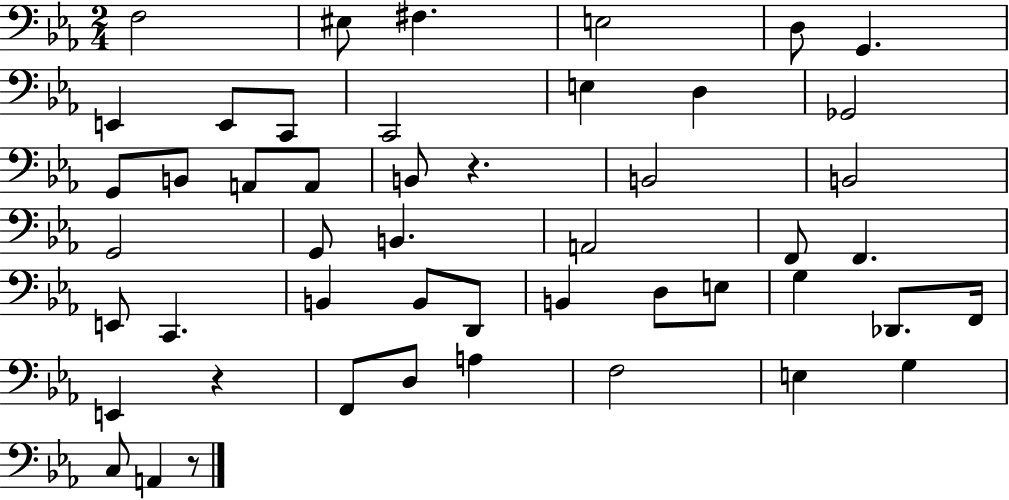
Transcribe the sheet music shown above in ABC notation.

X:1
T:
M:2/4
L:1/8
K:Eb clef=bass
F,4 | ^E, ^F,3 | =E,4 | D, G,,3 |
=E,,2 =E,, C,, | C,,4 | =E,2 D,2 | _G,,4 |
G,, =B,, =A,, =A,, | =B,, z3 | =B,,4 | =B,,4 |
G,,4 | G,, =B,,3 | =A,,4 | F,, F,,3 |
=E,, C,,3 | =B,,2 =B,, D,, | =B,,2 D, =E, | G,2 _D,,3/2 F,,/2 |
=E,,2 z2 | F,, D, =A,2 | F,4 | =E,2 G,2 |
C, =A,,2 z |]